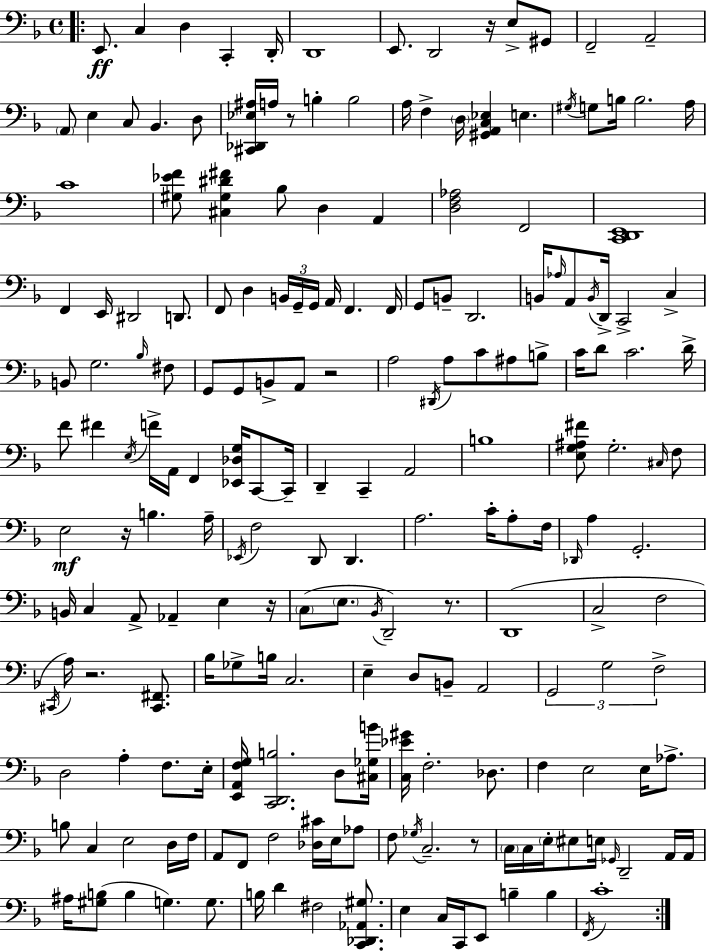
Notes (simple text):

E2/e. C3/q D3/q C2/q D2/s D2/w E2/e. D2/h R/s E3/e G#2/e F2/h A2/h A2/e E3/q C3/e Bb2/q. D3/e [C#2,Db2,Eb3,A#3]/s A3/s R/e B3/q B3/h A3/s F3/q D3/s [G#2,A2,C3,Eb3]/q E3/q. {G#3/s} G3/e B3/s B3/h. A3/s C4/w [G#3,Eb4,F4]/e [C#3,G#3,D#4,F#4]/q Bb3/e D3/q A2/q [D3,F3,Ab3]/h F2/h [C2,D2,E2]/w F2/q E2/s D#2/h D2/e. F2/e D3/q 3(B2/s G2/s G2/s) A2/s F2/q. F2/s G2/e B2/e D2/h. B2/s {Ab3/s} A2/e {B2/s} D2/s C2/h C3/q B2/e G3/h. {Bb3/s} F#3/e G2/e G2/e B2/e A2/e R/h A3/h {D#2/s} A3/e C4/e A#3/e B3/e C4/s D4/e C4/h. D4/s F4/e F#4/q {E3/s} F4/s A2/s F2/q [Eb2,Db3,G3]/s C2/e C2/s D2/q C2/q A2/h B3/w [E3,G3,A#3,F#4]/e G3/h. {C#3/s} F3/e E3/h R/s B3/q. A3/s {Eb2/s} F3/h D2/e D2/q. A3/h. C4/s A3/e F3/s {Db2/s} A3/q G2/h. B2/s C3/q A2/e Ab2/q E3/q R/s C3/e E3/e. {Bb2/s} D2/h R/e. D2/w C3/h F3/h {C#2/s} A3/s R/h. [C#2,F#2]/e. Bb3/s Gb3/e B3/s C3/h. E3/q D3/e B2/e A2/h 3(G2/h G3/h F3/h) D3/h A3/q F3/e. E3/s [E2,A2,F3,G3]/s [C2,D2,B3]/h. D3/e [C#3,Gb3,B4]/s [C3,Eb4,G#4]/s F3/h. Db3/e. F3/q E3/h E3/s Ab3/e. B3/e C3/q E3/h D3/s F3/s A2/e F2/e F3/h [Db3,C#4]/s E3/s Ab3/e F3/e {Gb3/s} C3/h. R/e C3/s C3/s E3/s E#3/e E3/s {Gb2/s} D2/h A2/s A2/s A#3/s [G#3,B3]/e B3/q G3/q. G3/e. B3/s D4/q F#3/h [C2,Db2,Ab2,G#3]/e. E3/q C3/s C2/s E2/e B3/q B3/q {F2/s} C4/w